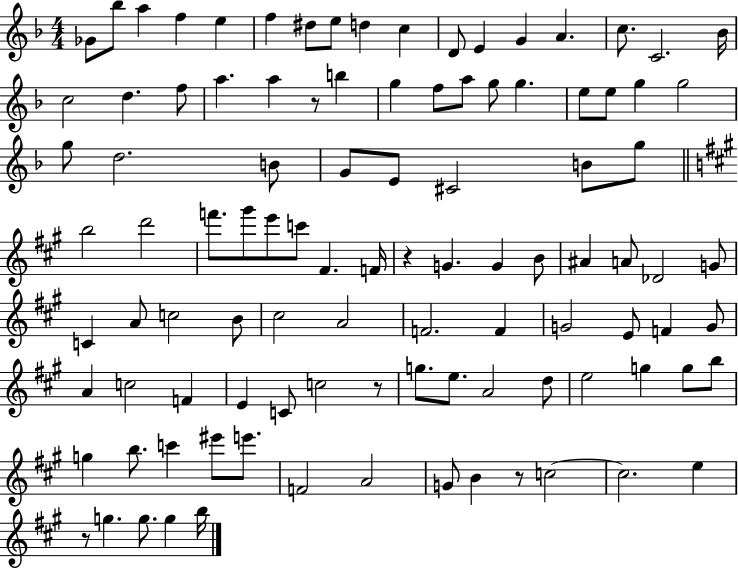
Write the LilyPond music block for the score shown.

{
  \clef treble
  \numericTimeSignature
  \time 4/4
  \key f \major
  ges'8 bes''8 a''4 f''4 e''4 | f''4 dis''8 e''8 d''4 c''4 | d'8 e'4 g'4 a'4. | c''8. c'2. bes'16 | \break c''2 d''4. f''8 | a''4. a''4 r8 b''4 | g''4 f''8 a''8 g''8 g''4. | e''8 e''8 g''4 g''2 | \break g''8 d''2. b'8 | g'8 e'8 cis'2 b'8 g''8 | \bar "||" \break \key a \major b''2 d'''2 | f'''8. gis'''8 e'''8 c'''8 fis'4. f'16 | r4 g'4. g'4 b'8 | ais'4 a'8 des'2 g'8 | \break c'4 a'8 c''2 b'8 | cis''2 a'2 | f'2. f'4 | g'2 e'8 f'4 g'8 | \break a'4 c''2 f'4 | e'4 c'8 c''2 r8 | g''8. e''8. a'2 d''8 | e''2 g''4 g''8 b''8 | \break g''4 b''8. c'''4 eis'''8 e'''8. | f'2 a'2 | g'8 b'4 r8 c''2~ | c''2. e''4 | \break r8 g''4. g''8. g''4 b''16 | \bar "|."
}